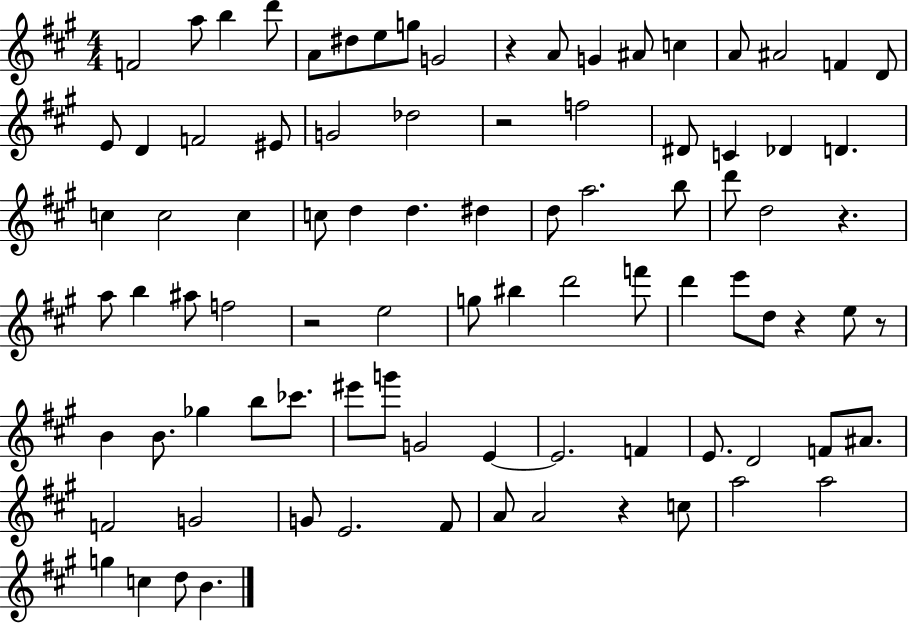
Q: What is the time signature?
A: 4/4